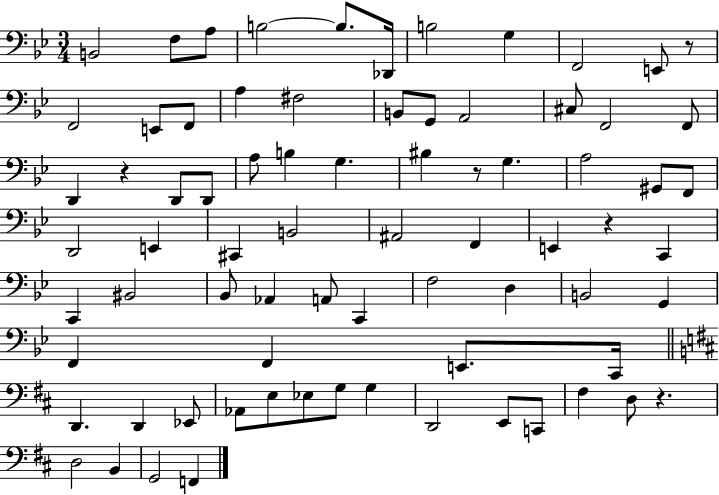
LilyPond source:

{
  \clef bass
  \numericTimeSignature
  \time 3/4
  \key bes \major
  b,2 f8 a8 | b2~ b8. des,16 | b2 g4 | f,2 e,8 r8 | \break f,2 e,8 f,8 | a4 fis2 | b,8 g,8 a,2 | cis8 f,2 f,8 | \break d,4 r4 d,8 d,8 | a8 b4 g4. | bis4 r8 g4. | a2 gis,8 f,8 | \break d,2 e,4 | cis,4 b,2 | ais,2 f,4 | e,4 r4 c,4 | \break c,4 bis,2 | bes,8 aes,4 a,8 c,4 | f2 d4 | b,2 g,4 | \break f,4 f,4 e,8. c,16 | \bar "||" \break \key b \minor d,4. d,4 ees,8 | aes,8 e8 ees8 g8 g4 | d,2 e,8 c,8 | fis4 d8 r4. | \break d2 b,4 | g,2 f,4 | \bar "|."
}